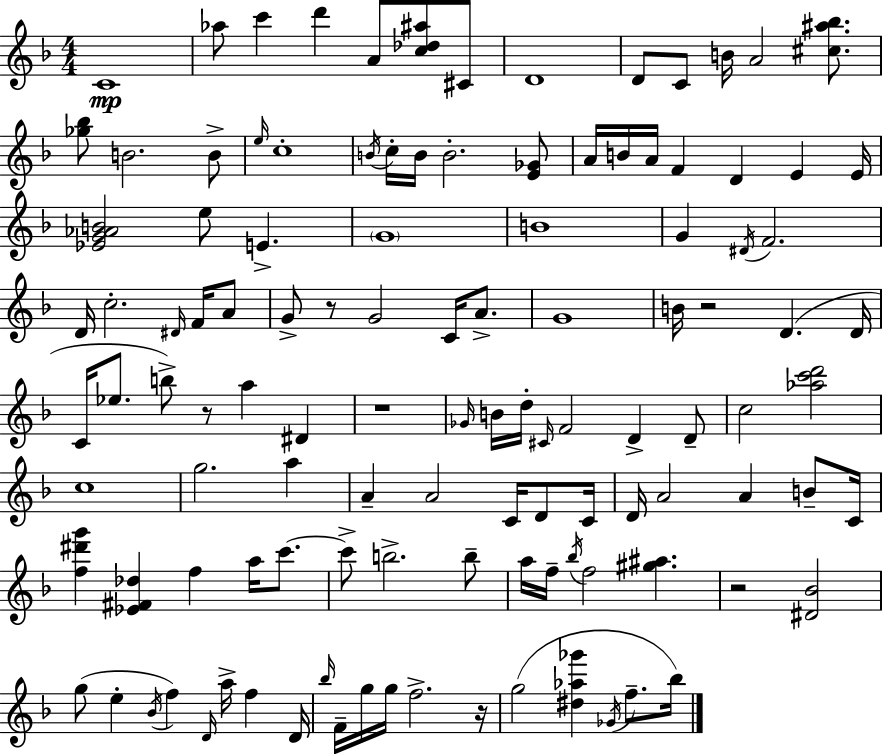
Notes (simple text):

C4/w Ab5/e C6/q D6/q A4/e [C5,Db5,A#5]/e C#4/e D4/w D4/e C4/e B4/s A4/h [C#5,A#5,Bb5]/e. [Gb5,Bb5]/e B4/h. B4/e {E5/s} C5/w {B4/s} C5/s B4/s B4/h. [E4,Gb4]/e A4/s B4/s A4/s F4/q D4/q E4/q E4/s [Eb4,G4,Ab4,B4]/h E5/e E4/q. G4/w B4/w G4/q {D#4/s} F4/h. D4/s C5/h. {D#4/s} F4/s A4/e G4/e R/e G4/h C4/s A4/e. G4/w B4/s R/h D4/q. D4/s C4/s Eb5/e. B5/e R/e A5/q D#4/q R/w {Gb4/s} B4/s D5/s {C#4/s} F4/h D4/q D4/e C5/h [Ab5,C6,D6]/h C5/w G5/h. A5/q A4/q A4/h C4/s D4/e C4/s D4/s A4/h A4/q B4/e C4/s [F5,D#6,G6]/q [Eb4,F#4,Db5]/q F5/q A5/s C6/e. C6/e B5/h. B5/e A5/s F5/s {Bb5/s} F5/h [G#5,A#5]/q. R/h [D#4,Bb4]/h G5/e E5/q {Bb4/s} F5/q {D4/s} A5/s F5/q D4/s {Bb5/s} F4/s G5/s G5/s F5/h. R/s G5/h [D#5,Ab5,Gb6]/q {Gb4/s} F5/e. Bb5/s